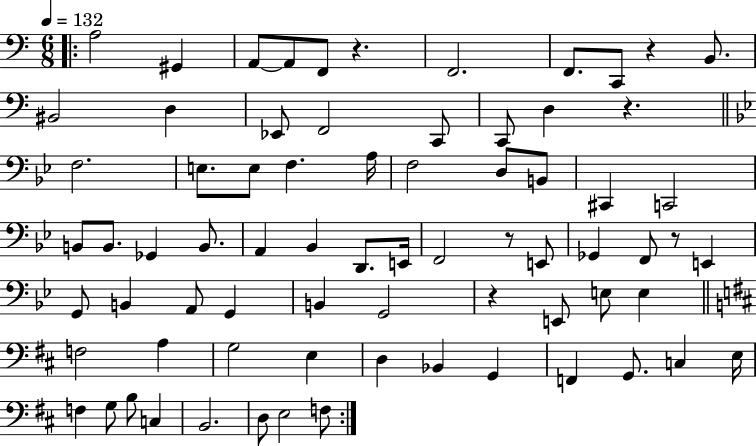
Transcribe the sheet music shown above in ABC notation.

X:1
T:
M:6/8
L:1/8
Q:1/4=132
K:C clef=bass
|: A,4 ^G,,2 | A,,- A,, F,, z3 | F,,6 | F,,3/2 C,, z2 B,,3/2 |
^B,,4 D,2 | _E,, F,,4 C,, | C,, D,2 z3 ||
K:Gm clef=bass
F,6 | =E,3/2 =E, F,3 A,/2 | F,4 D, =B,, | ^C,,2 =C,,4 |
=B,, =B,,3/2 _G,,2 =B,,3/2 | A,,2 B,,2 D,,3/2 =E,,/2 | F,,4 z =E,, | _G,,2 F,, z =E,,2 |
G,, =B,,2 A,, G,,2 | =B,,2 G,,4 | z2 =E,, =E, =E,2 ||
K:D clef=bass
=F,4 A,2 | G,4 E,2 | D,2 _B,,2 G,,2 | =F,,2 G,,3/2 =C,2 E,/2 |
=F,2 G, B, =C,2 | B,,6 | D, E,4 =F, :|